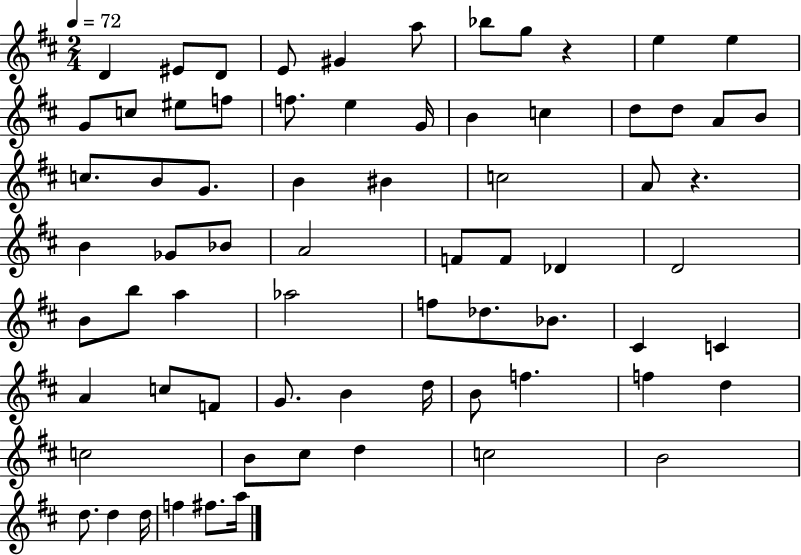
{
  \clef treble
  \numericTimeSignature
  \time 2/4
  \key d \major
  \tempo 4 = 72
  d'4 eis'8 d'8 | e'8 gis'4 a''8 | bes''8 g''8 r4 | e''4 e''4 | \break g'8 c''8 eis''8 f''8 | f''8. e''4 g'16 | b'4 c''4 | d''8 d''8 a'8 b'8 | \break c''8. b'8 g'8. | b'4 bis'4 | c''2 | a'8 r4. | \break b'4 ges'8 bes'8 | a'2 | f'8 f'8 des'4 | d'2 | \break b'8 b''8 a''4 | aes''2 | f''8 des''8. bes'8. | cis'4 c'4 | \break a'4 c''8 f'8 | g'8. b'4 d''16 | b'8 f''4. | f''4 d''4 | \break c''2 | b'8 cis''8 d''4 | c''2 | b'2 | \break d''8. d''4 d''16 | f''4 fis''8. a''16 | \bar "|."
}